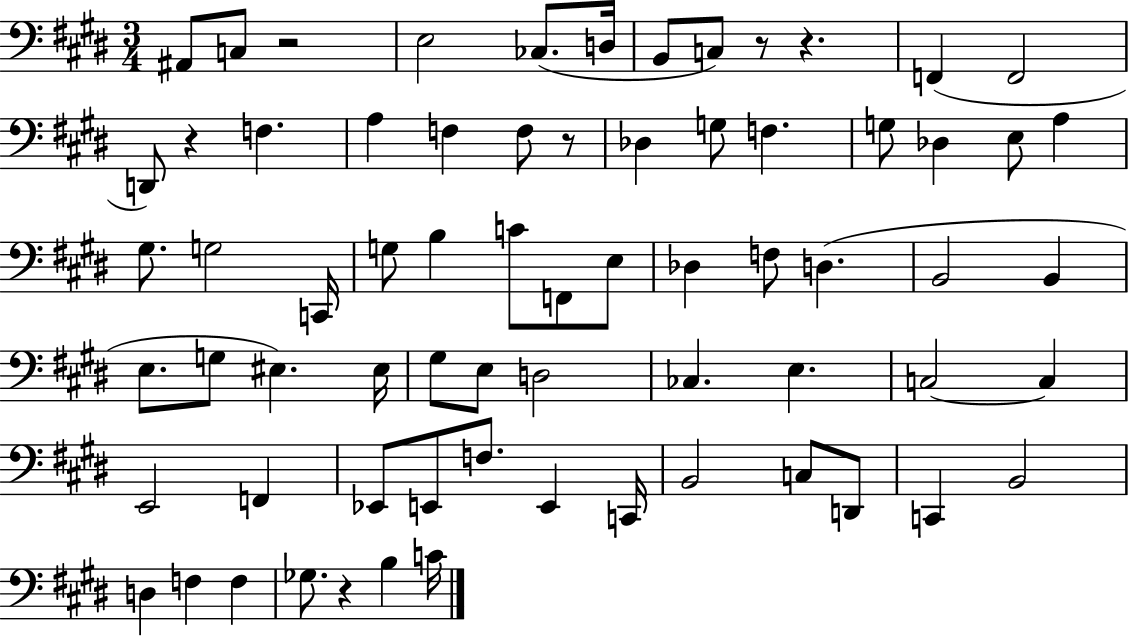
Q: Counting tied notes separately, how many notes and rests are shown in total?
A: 69